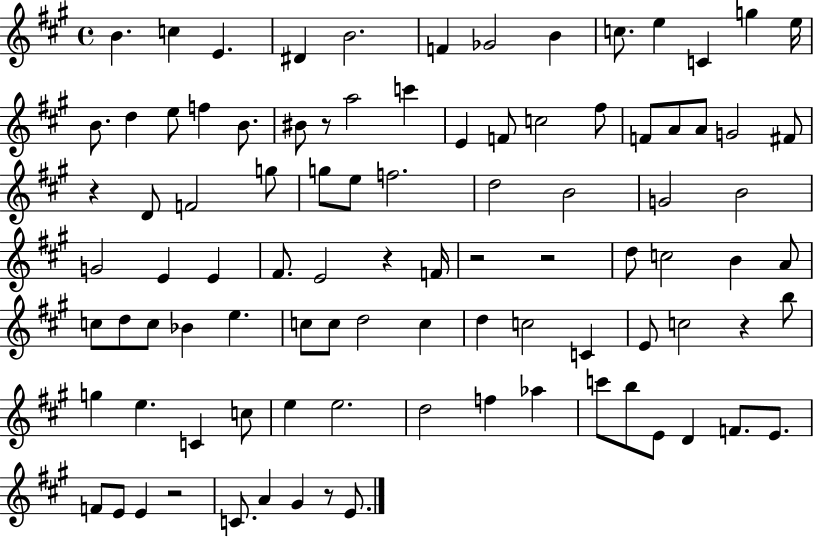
{
  \clef treble
  \time 4/4
  \defaultTimeSignature
  \key a \major
  b'4. c''4 e'4. | dis'4 b'2. | f'4 ges'2 b'4 | c''8. e''4 c'4 g''4 e''16 | \break b'8. d''4 e''8 f''4 b'8. | bis'8 r8 a''2 c'''4 | e'4 f'8 c''2 fis''8 | f'8 a'8 a'8 g'2 fis'8 | \break r4 d'8 f'2 g''8 | g''8 e''8 f''2. | d''2 b'2 | g'2 b'2 | \break g'2 e'4 e'4 | fis'8. e'2 r4 f'16 | r2 r2 | d''8 c''2 b'4 a'8 | \break c''8 d''8 c''8 bes'4 e''4. | c''8 c''8 d''2 c''4 | d''4 c''2 c'4 | e'8 c''2 r4 b''8 | \break g''4 e''4. c'4 c''8 | e''4 e''2. | d''2 f''4 aes''4 | c'''8 b''8 e'8 d'4 f'8. e'8. | \break f'8 e'8 e'4 r2 | c'8. a'4 gis'4 r8 e'8. | \bar "|."
}